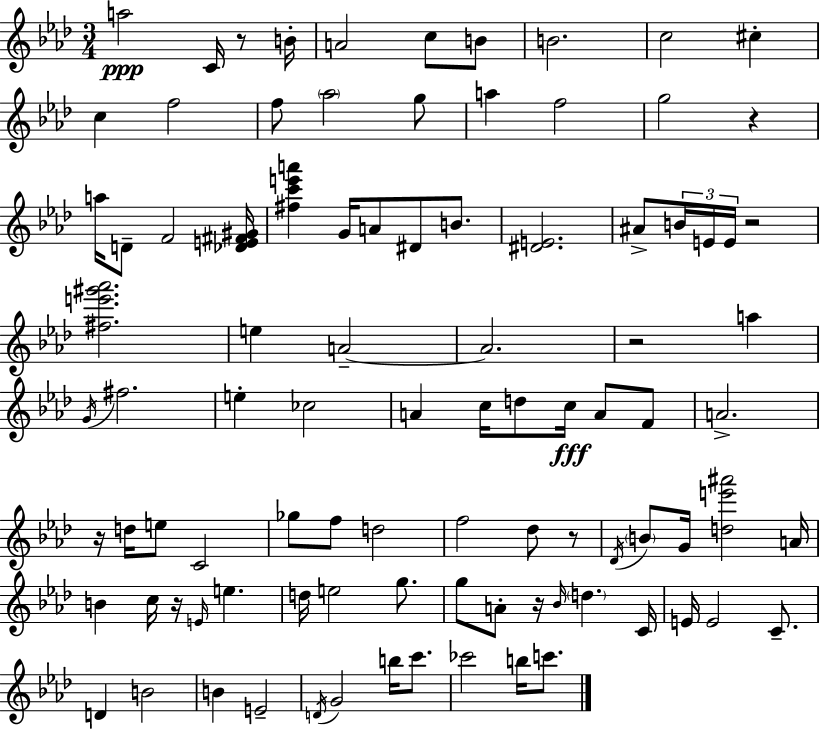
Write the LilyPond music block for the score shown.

{
  \clef treble
  \numericTimeSignature
  \time 3/4
  \key aes \major
  a''2\ppp c'16 r8 b'16-. | a'2 c''8 b'8 | b'2. | c''2 cis''4-. | \break c''4 f''2 | f''8 \parenthesize aes''2 g''8 | a''4 f''2 | g''2 r4 | \break a''16 d'8-- f'2 <des' e' fis' gis'>16 | <fis'' c''' e''' a'''>4 g'16 a'8 dis'8 b'8. | <dis' e'>2. | ais'8-> \tuplet 3/2 { b'16 e'16 e'16 } r2 | \break <fis'' e''' gis''' aes'''>2. | e''4 a'2--~ | a'2. | r2 a''4 | \break \acciaccatura { g'16 } fis''2. | e''4-. ces''2 | a'4 c''16 d''8 c''16\fff a'8 f'8 | a'2.-> | \break r16 d''16 e''8 c'2 | ges''8 f''8 d''2 | f''2 des''8 r8 | \acciaccatura { des'16 } \parenthesize b'8 g'16 <d'' e''' ais'''>2 a'16 | \break b'4 c''16 r16 \grace { e'16 } e''4. | d''16 e''2 g''8. | g''8 a'8-. r16 \grace { bes'16 } \parenthesize d''4. c'16 | e'16 e'2 c'8.-- | \break d'4 b'2 | b'4 e'2-- | \acciaccatura { d'16 } g'2 b''16 c'''8. | ces'''2 b''16 c'''8. | \break \bar "|."
}